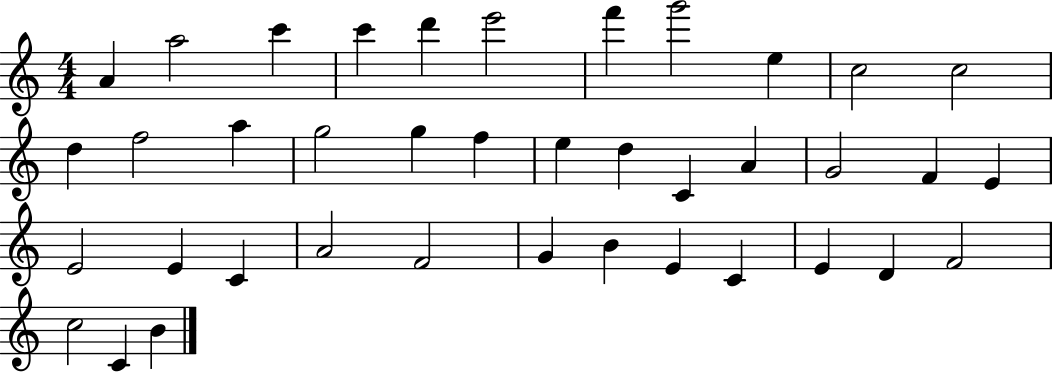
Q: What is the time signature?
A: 4/4